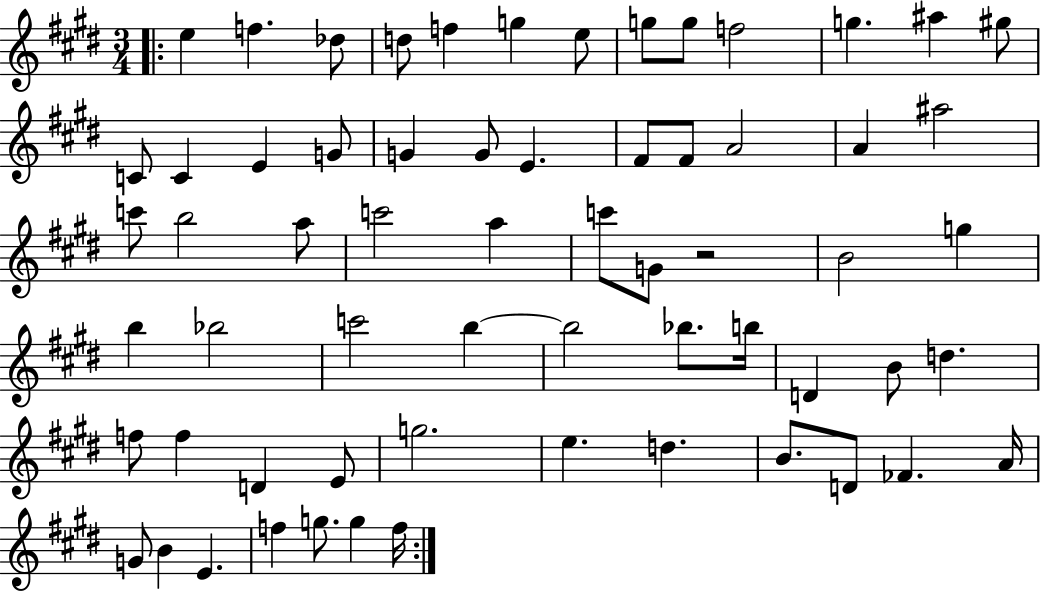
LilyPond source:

{
  \clef treble
  \numericTimeSignature
  \time 3/4
  \key e \major
  \repeat volta 2 { \bar ".|:" e''4 f''4. des''8 | d''8 f''4 g''4 e''8 | g''8 g''8 f''2 | g''4. ais''4 gis''8 | \break c'8 c'4 e'4 g'8 | g'4 g'8 e'4. | fis'8 fis'8 a'2 | a'4 ais''2 | \break c'''8 b''2 a''8 | c'''2 a''4 | c'''8 g'8 r2 | b'2 g''4 | \break b''4 bes''2 | c'''2 b''4~ | b''2 bes''8. b''16 | d'4 b'8 d''4. | \break f''8 f''4 d'4 e'8 | g''2. | e''4. d''4. | b'8. d'8 fes'4. a'16 | \break g'8 b'4 e'4. | f''4 g''8. g''4 f''16 | }
}